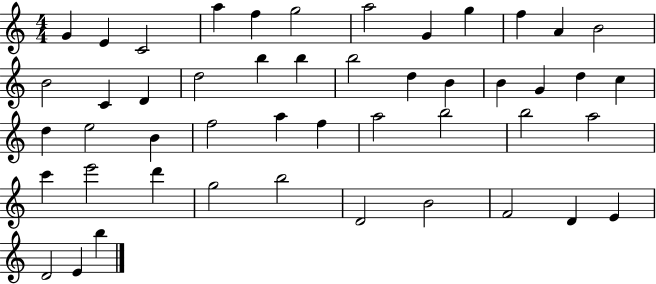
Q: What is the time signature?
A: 4/4